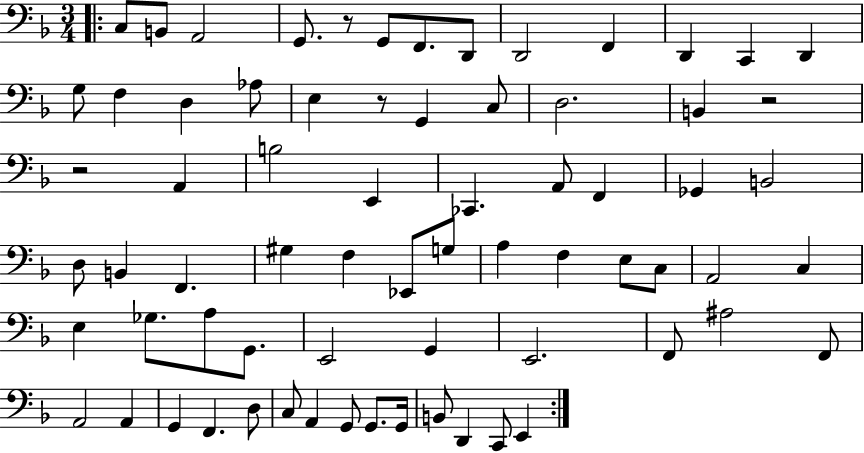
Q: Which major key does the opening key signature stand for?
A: F major